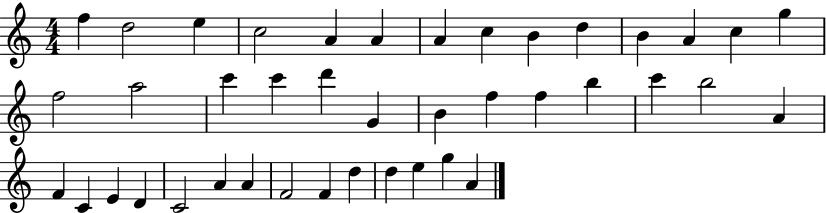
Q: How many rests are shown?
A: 0